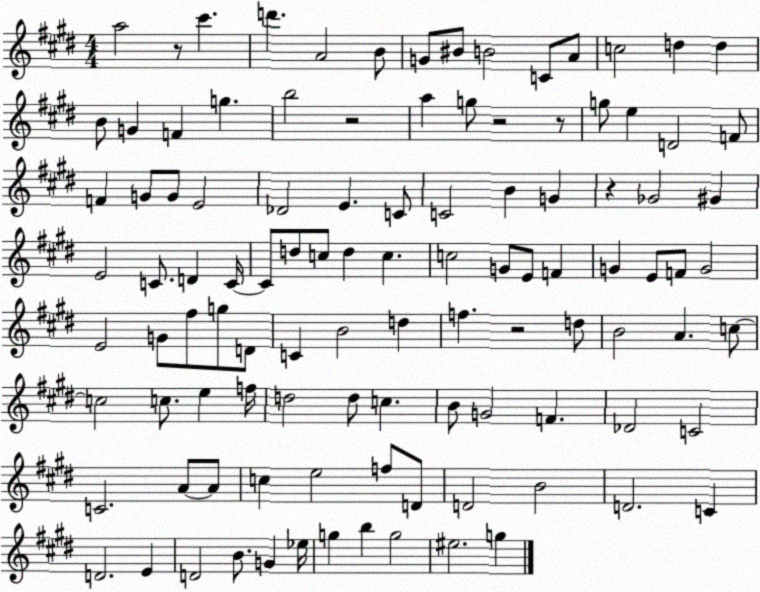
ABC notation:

X:1
T:
M:4/4
L:1/8
K:E
a4 z c'3 | =d'3 A4 B | =G ^B =B4 =C A | =c4 =d2 =d2 |
B =G2 =F2 =g3 | b4 z4 | a2 =g z4 z | =g e2 =D4 =F |
=F2 =G =G E4 | _D4 E3 =C | =C4 B2 =G2 | z2 _G4 ^G2 |
E4 =C3/2 =D2 =C/2- | =C =d =c =d2 =c3 | =c4 =G E =F2 | =G2 E =F =G4 |
E4 =G f =g =D | =C2 B4 =d2 | =f3 z4 =d | B4 A3 =c- |
=c4 =c3/2 e2 =f/2 | =d4 =d =c3 | B =G4 =F3 | _D4 =C4 |
=C6 A- A | =c2 e4 =f =D | =D4 B4 | =D6 =C2 |
=D6 E2 | =D4 B3/2 =G2 _e/2 | =g2 b2 =g4 | ^e6 =g2 |]